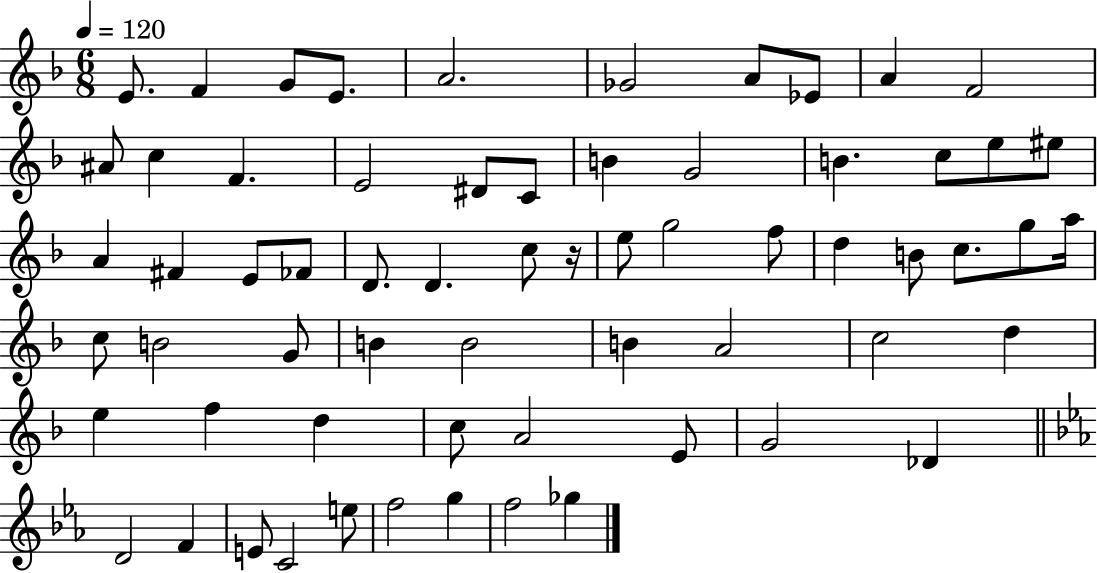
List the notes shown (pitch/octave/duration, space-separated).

E4/e. F4/q G4/e E4/e. A4/h. Gb4/h A4/e Eb4/e A4/q F4/h A#4/e C5/q F4/q. E4/h D#4/e C4/e B4/q G4/h B4/q. C5/e E5/e E#5/e A4/q F#4/q E4/e Fb4/e D4/e. D4/q. C5/e R/s E5/e G5/h F5/e D5/q B4/e C5/e. G5/e A5/s C5/e B4/h G4/e B4/q B4/h B4/q A4/h C5/h D5/q E5/q F5/q D5/q C5/e A4/h E4/e G4/h Db4/q D4/h F4/q E4/e C4/h E5/e F5/h G5/q F5/h Gb5/q